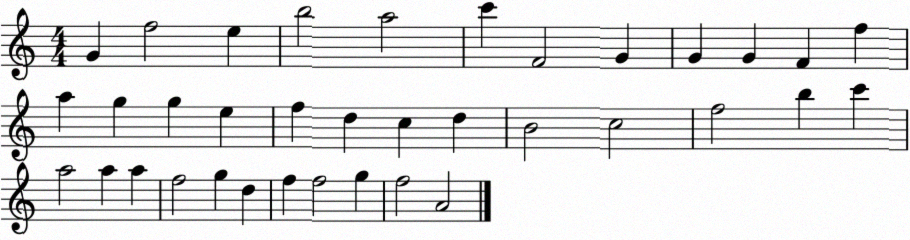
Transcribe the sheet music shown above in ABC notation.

X:1
T:
M:4/4
L:1/8
K:C
G2 f4 e2 | b4 a4 | c'2 F4 G2 | G2 G2 F2 f2 |
a2 g2 g2 e2 | f2 d2 c2 d2 | B4 c4 | f4 b2 c'2 |
a4 a2 a2 | f4 g2 d2 | f2 f4 g2 | f4 A4 |]